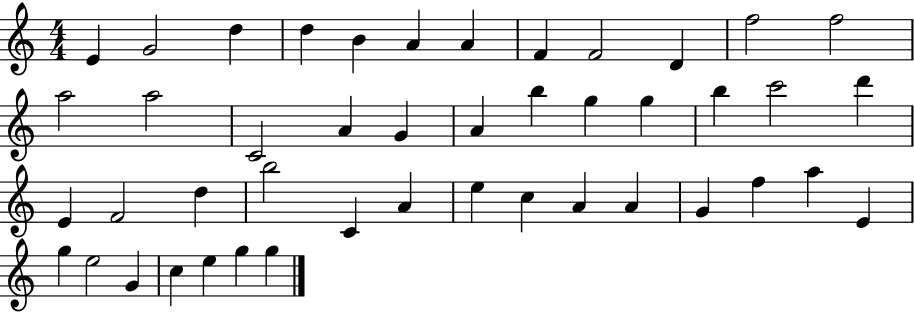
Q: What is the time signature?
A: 4/4